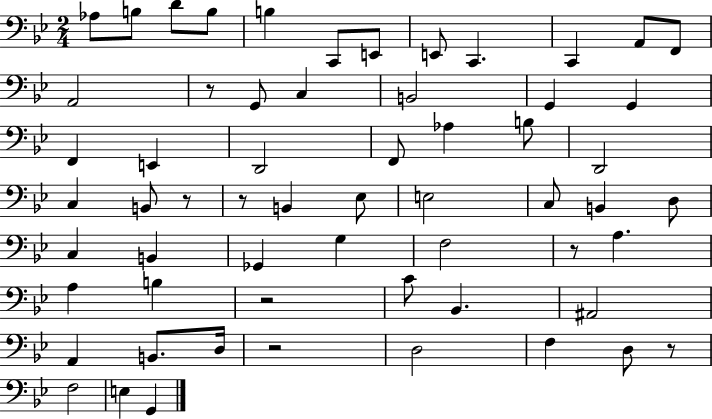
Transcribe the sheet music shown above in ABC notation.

X:1
T:
M:2/4
L:1/8
K:Bb clef=bass
_A, =B, D =B, | =B,2 C,, =E,, | =E,, C,,3 | C,,2 A,, F,, |
A,,4 | z G,, C,2 | =B,,4 | G,,2 G,,2 |
F,,2 =E,,2 | D,,4 | F,, _A,2 =B, | D,,4 |
C,2 =B,, z | z =B,,2 E, | =E,4 | C, =B,,2 D, |
C,2 =B,,2 | _G,,2 =G,2 | F,4 | z A,3 |
A,2 =B,2 | z4 | C B,,3 | ^A,,4 |
A,,2 =B,,3/2 D,/2 | z4 | D,4 | F,2 D, z |
F,4 | =E,2 G,,2 |]